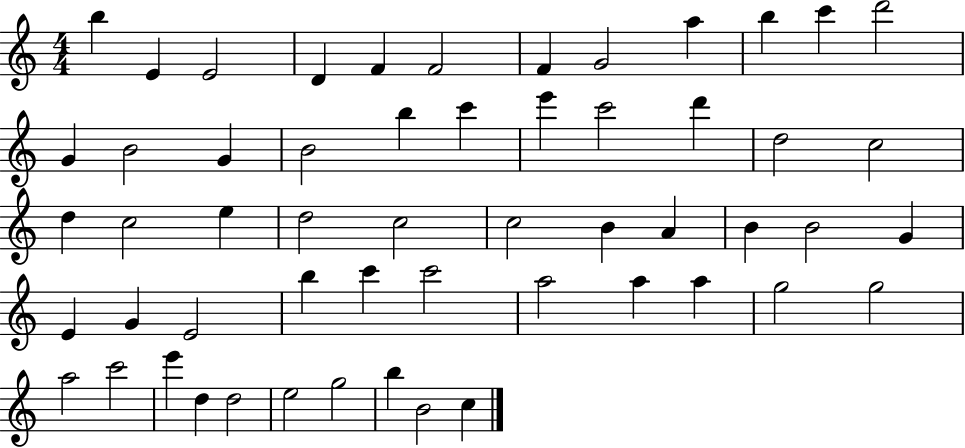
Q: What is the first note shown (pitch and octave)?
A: B5